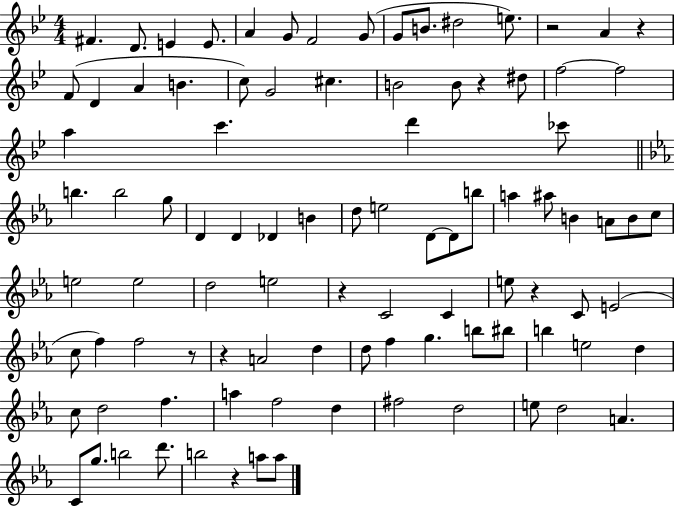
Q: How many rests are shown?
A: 8